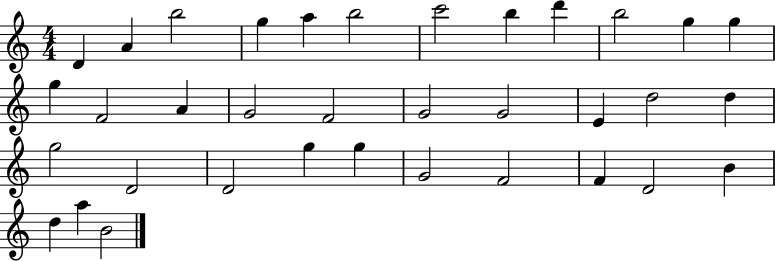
X:1
T:
M:4/4
L:1/8
K:C
D2 A2 b4 | g2 a2 b4 | c'4 b2 d'2 | b4 g2 g2 |
g2 F4 A2 | G4 F4 | G4 G4 | E2 d4 d2 |
g4 D4 | D4 g2 g2 | G4 F4 | F2 D4 B2 |
d2 a2 B4 |]